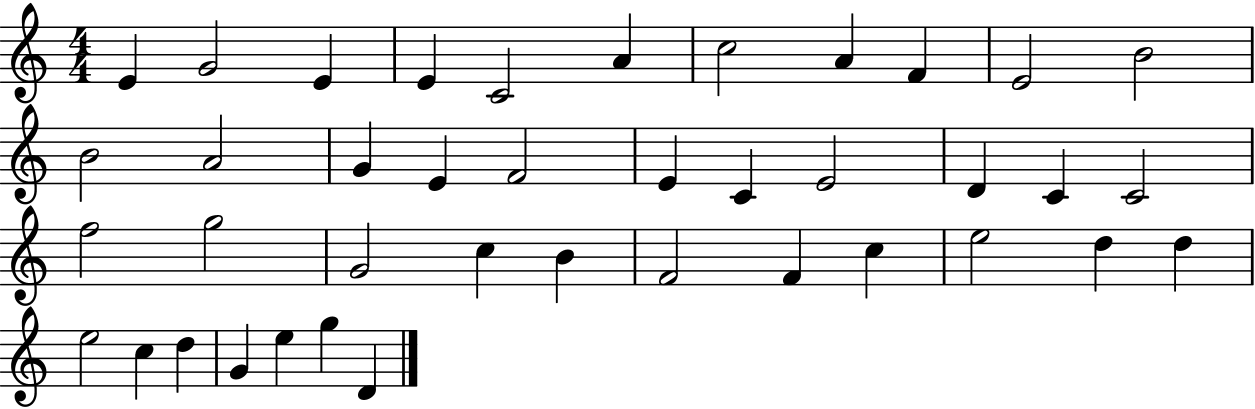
X:1
T:
M:4/4
L:1/8
K:C
E2 G4 E2 | E2 C4 A2 | c4 A2 F2 | E4 B4 |
B4 A4 | G2 E2 F4 | E2 C2 E4 | D2 C2 C4 |
f4 g4 | G4 c2 B2 | F4 F2 c2 | e4 d2 d2 |
e4 c2 d2 | G2 e2 g2 D2 |]